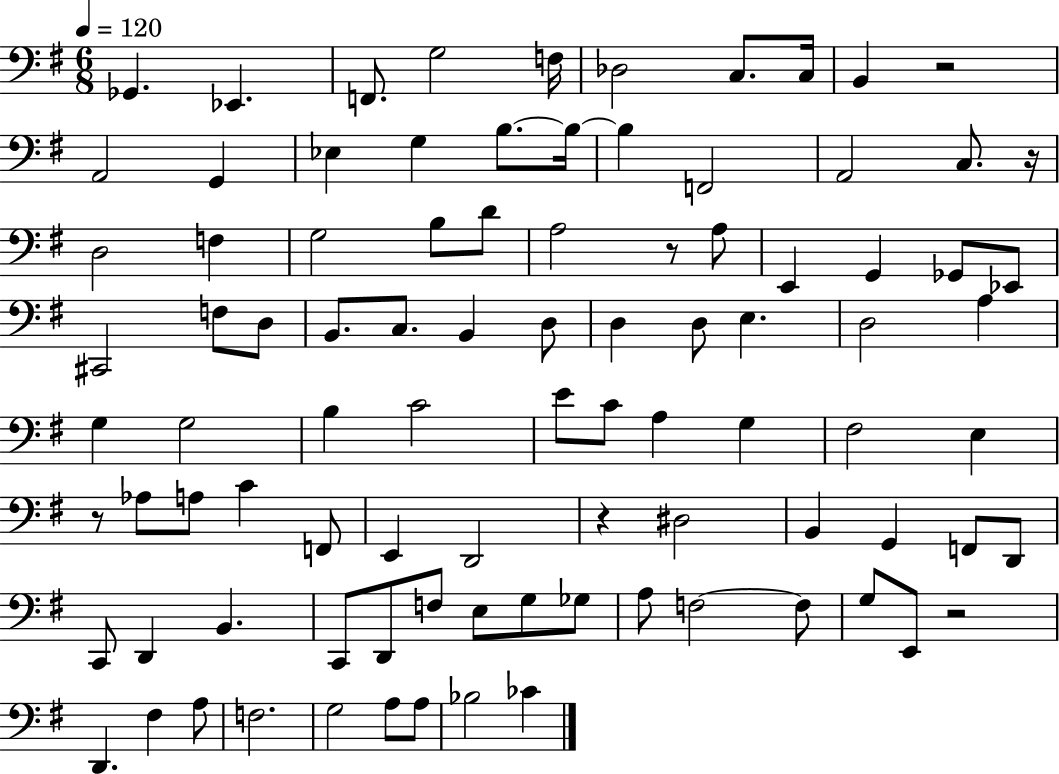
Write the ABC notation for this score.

X:1
T:
M:6/8
L:1/8
Q:1/4=120
K:G clef=bass
_G,,3 _E,,3 | =F,,3/2 G,4 =F,/2 | _D,4 C,3/2 C,/2 | B,,2 z4 |
A,,4 G,,2 | _E,2 G,2 B,3/2- B,/2- | B,2 =F,,4 | A,,4 C,3/2 z/2 |
D,4 =F,2 | G,4 B, D | A,4 z A, | E,,2 G,,2 _G,, _E,, |
^C,,4 =F, D, | B,,3/2 C,3/2 B,,2 D, | D,2 D, E,3 | D,4 A,2 |
G,2 G,4 | B,2 C4 | E C A,2 G,2 | F,4 E,2 |
z _A, =A, C2 =F,, | E,,2 D,,4 | z2 ^D,4 | B,,2 G,,2 =F,, D,, |
C,, D,,2 B,,3 | C,, D,, =F, E, G, _G, | A, =F,4- =F, | G, E,, z4 |
D,,3 F,2 A, | =F,6 | G,4 A, A, | _B,4 _C2 |]